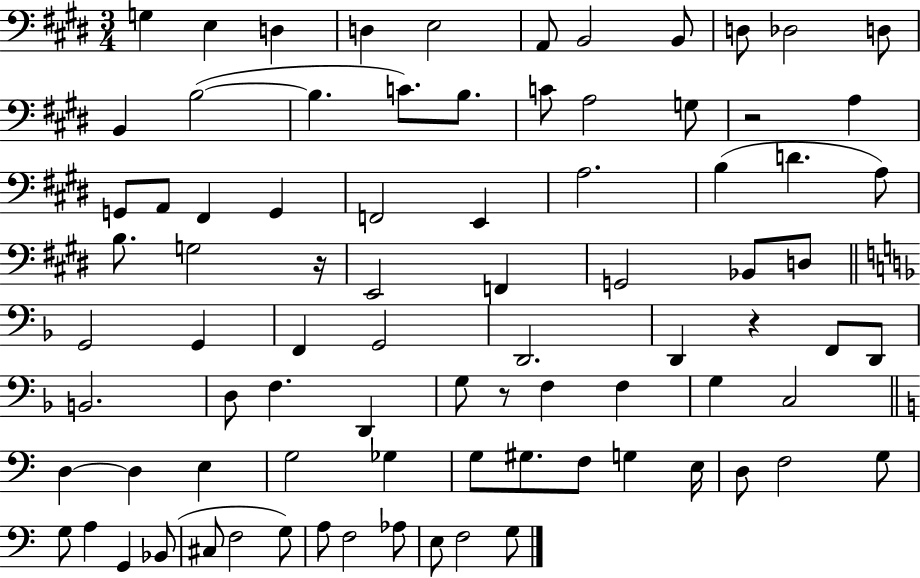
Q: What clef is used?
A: bass